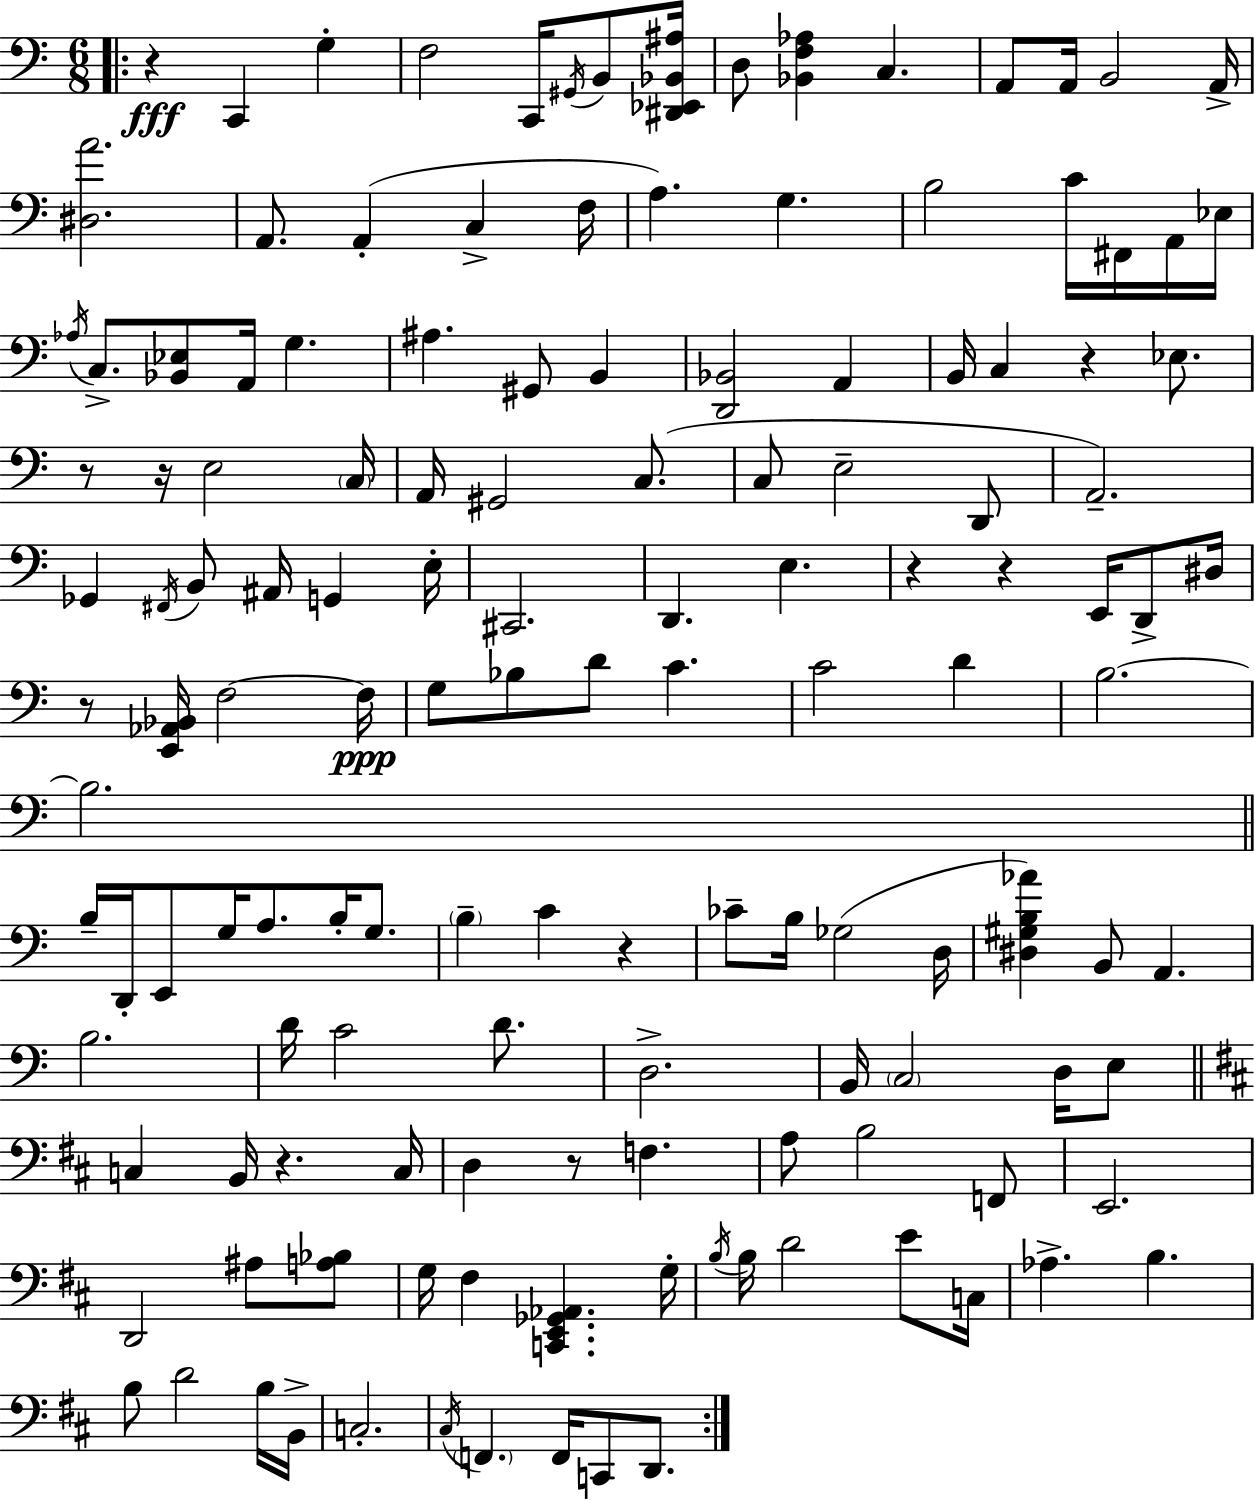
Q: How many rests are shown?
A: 10